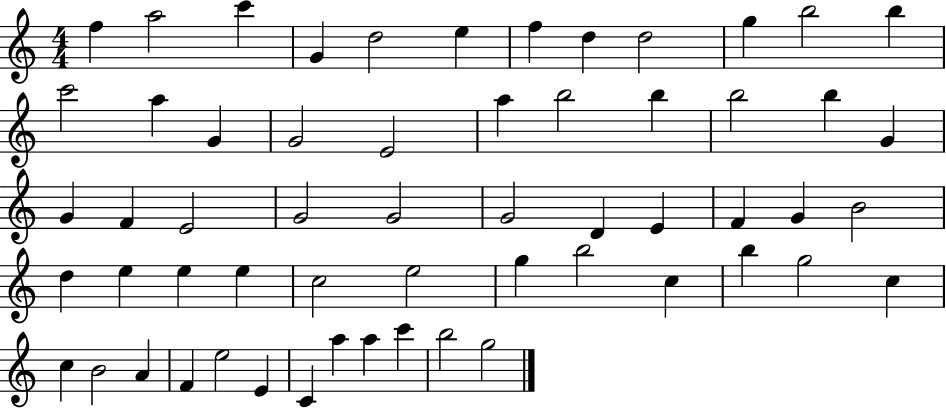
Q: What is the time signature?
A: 4/4